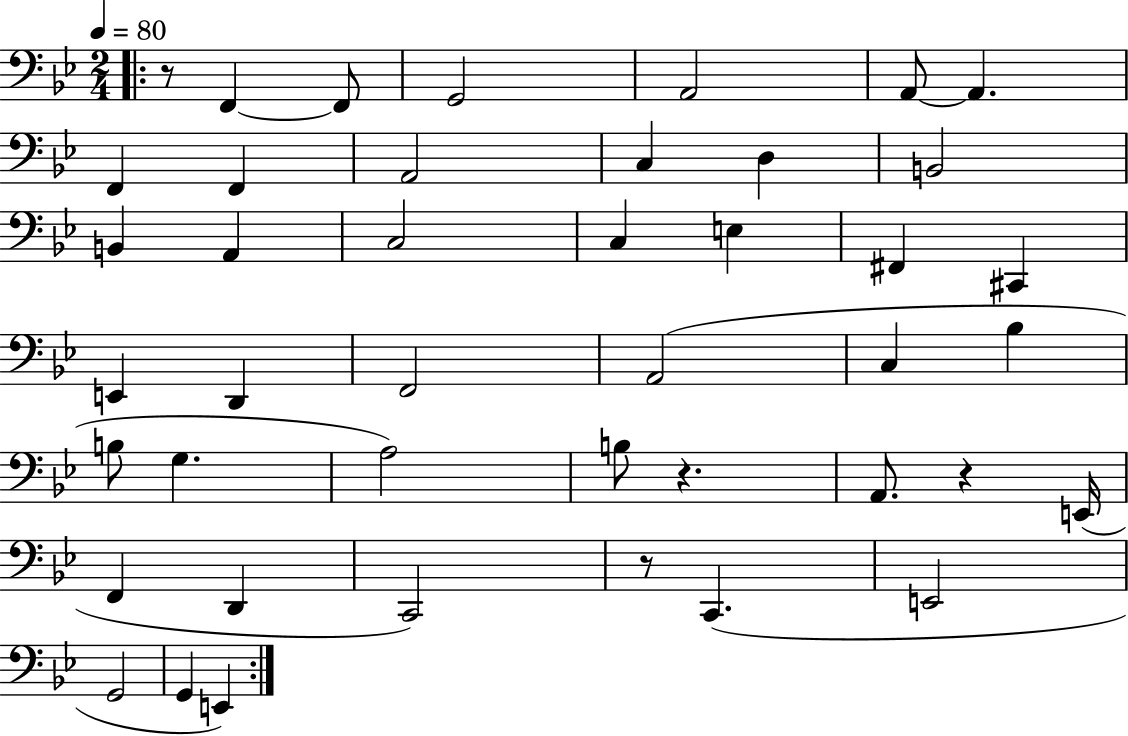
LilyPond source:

{
  \clef bass
  \numericTimeSignature
  \time 2/4
  \key bes \major
  \tempo 4 = 80
  \repeat volta 2 { \bar ".|:" r8 f,4~ f,8 | g,2 | a,2 | a,8~ a,4. | \break f,4 f,4 | a,2 | c4 d4 | b,2 | \break b,4 a,4 | c2 | c4 e4 | fis,4 cis,4 | \break e,4 d,4 | f,2 | a,2( | c4 bes4 | \break b8 g4. | a2) | b8 r4. | a,8. r4 e,16( | \break f,4 d,4 | c,2) | r8 c,4.( | e,2 | \break g,2 | g,4 e,4) | }
}